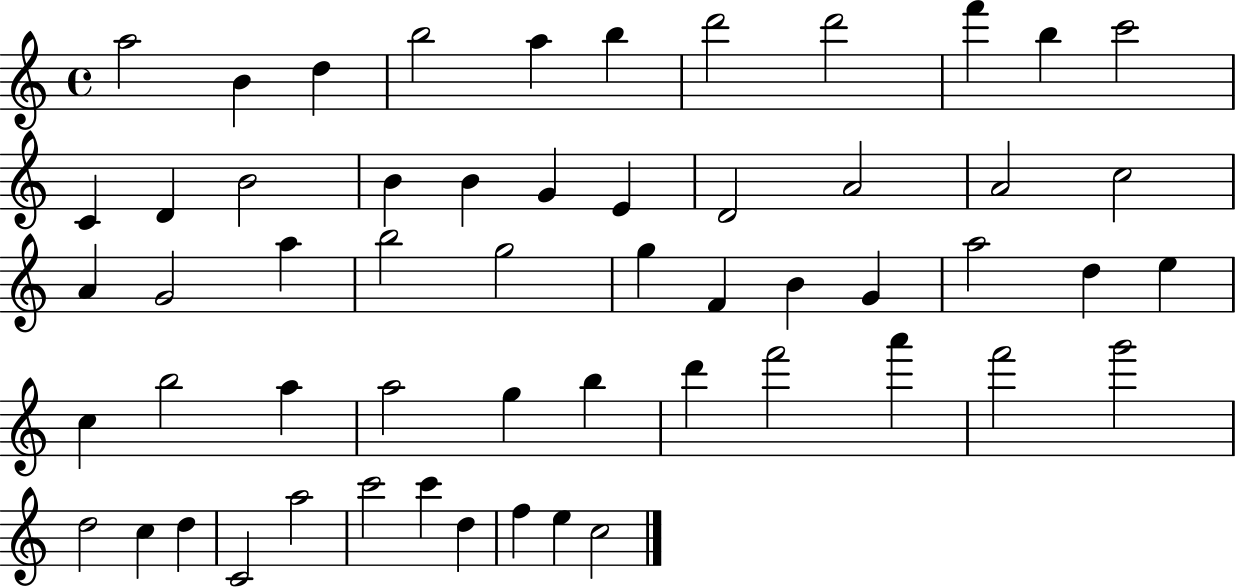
A5/h B4/q D5/q B5/h A5/q B5/q D6/h D6/h F6/q B5/q C6/h C4/q D4/q B4/h B4/q B4/q G4/q E4/q D4/h A4/h A4/h C5/h A4/q G4/h A5/q B5/h G5/h G5/q F4/q B4/q G4/q A5/h D5/q E5/q C5/q B5/h A5/q A5/h G5/q B5/q D6/q F6/h A6/q F6/h G6/h D5/h C5/q D5/q C4/h A5/h C6/h C6/q D5/q F5/q E5/q C5/h